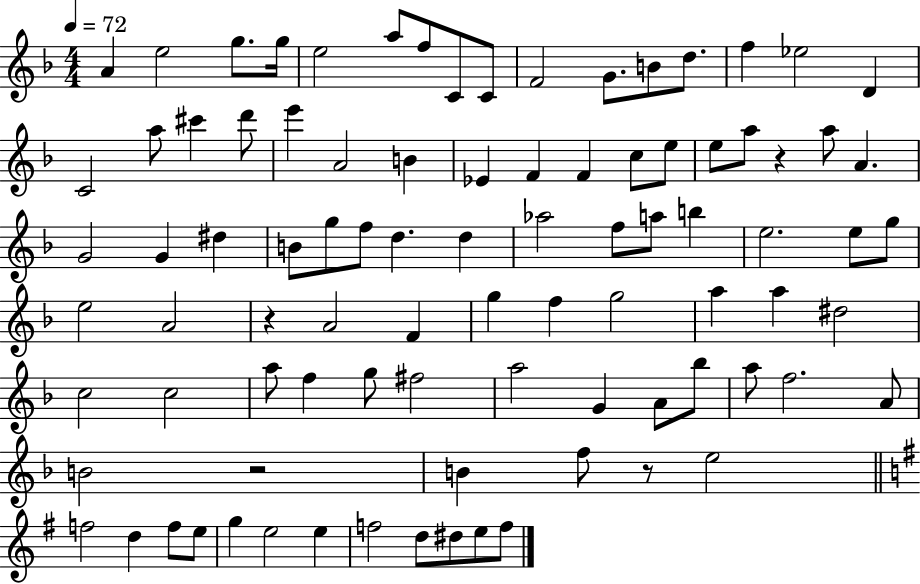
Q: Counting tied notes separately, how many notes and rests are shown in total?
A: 90